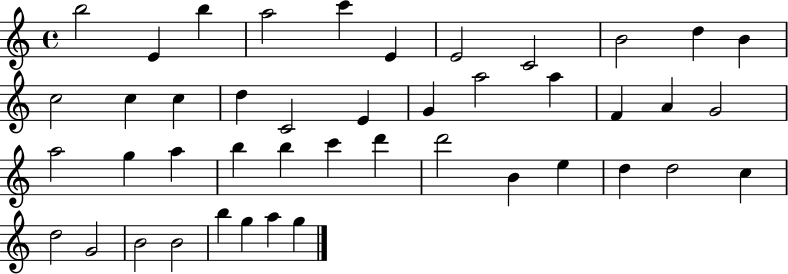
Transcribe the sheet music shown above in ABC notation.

X:1
T:
M:C
L:1/8
K:C
b4 E2 b2 | a4 c'2 E2 | E4 C4 | B4 d2 B2 |
c4 c2 c2 | d2 C4 E2 | G2 a4 a2 | F2 A2 G4 |
a4 g2 a2 | b2 b2 c'2 d'2 | d'4 B2 e2 | d2 d4 c2 |
d4 G4 | B4 B4 | b2 g2 a2 g2 |]